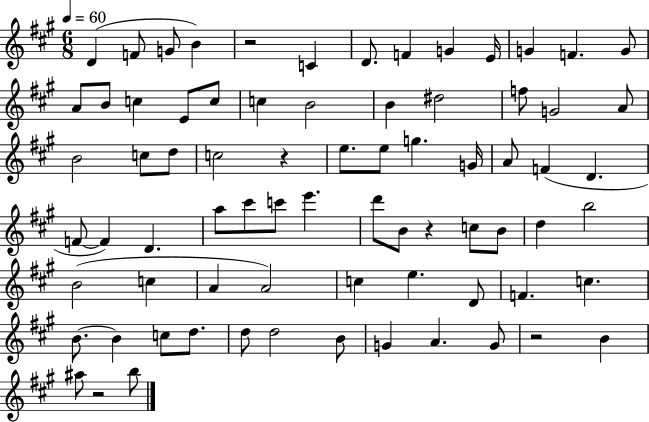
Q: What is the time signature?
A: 6/8